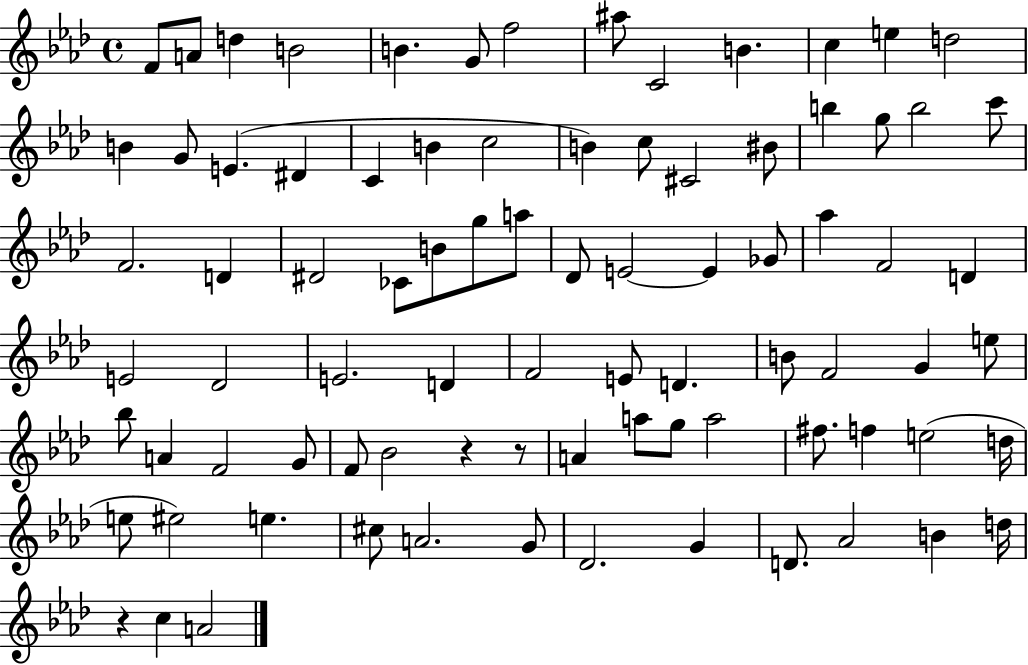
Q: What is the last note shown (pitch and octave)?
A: A4